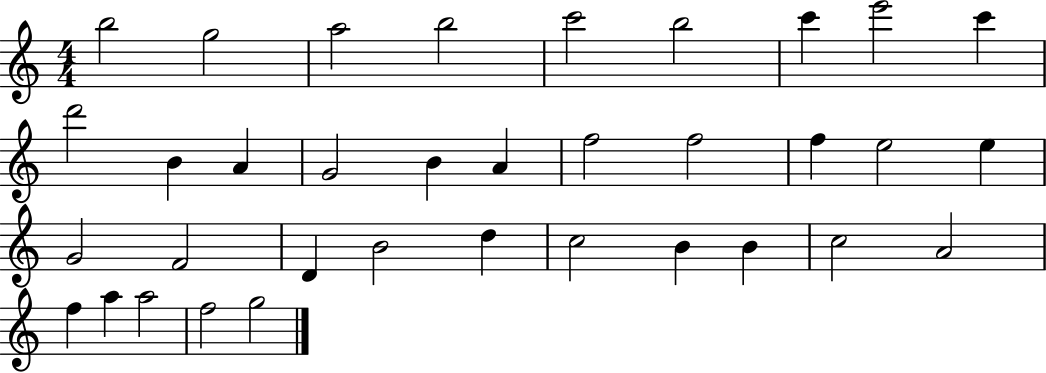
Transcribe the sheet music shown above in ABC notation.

X:1
T:
M:4/4
L:1/8
K:C
b4 g4 | a4 b4 | c'4 b4 | c'2 e'4 c'2 |
d'4 B2 A2 | G4 B2 A2 | f4 f4 | f2 e4 e2 |
G4 F4 | D2 B4 d2 | c4 B2 B2 | c4 A4 |
f2 a2 a4 | f4 g4 |]